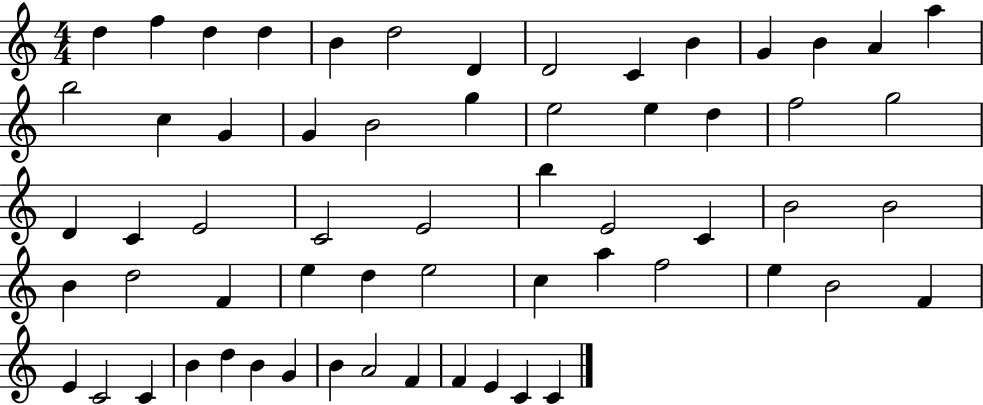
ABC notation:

X:1
T:
M:4/4
L:1/8
K:C
d2 f2 d2 d2 | B2 d4 D2 | D4 C2 B2 | G2 B2 A2 a2 |
b4 c2 G2 | G2 B4 g2 | e4 e2 d2 | f4 g4 |
D2 C2 E4 | C4 E4 | b2 E4 C2 | B4 B4 |
B2 d4 F2 | e2 d2 e4 | c2 a2 f4 | e2 B4 F2 |
E2 C4 C2 | B2 d2 B2 G2 | B2 A4 F2 | F2 E2 C2 C2 |]